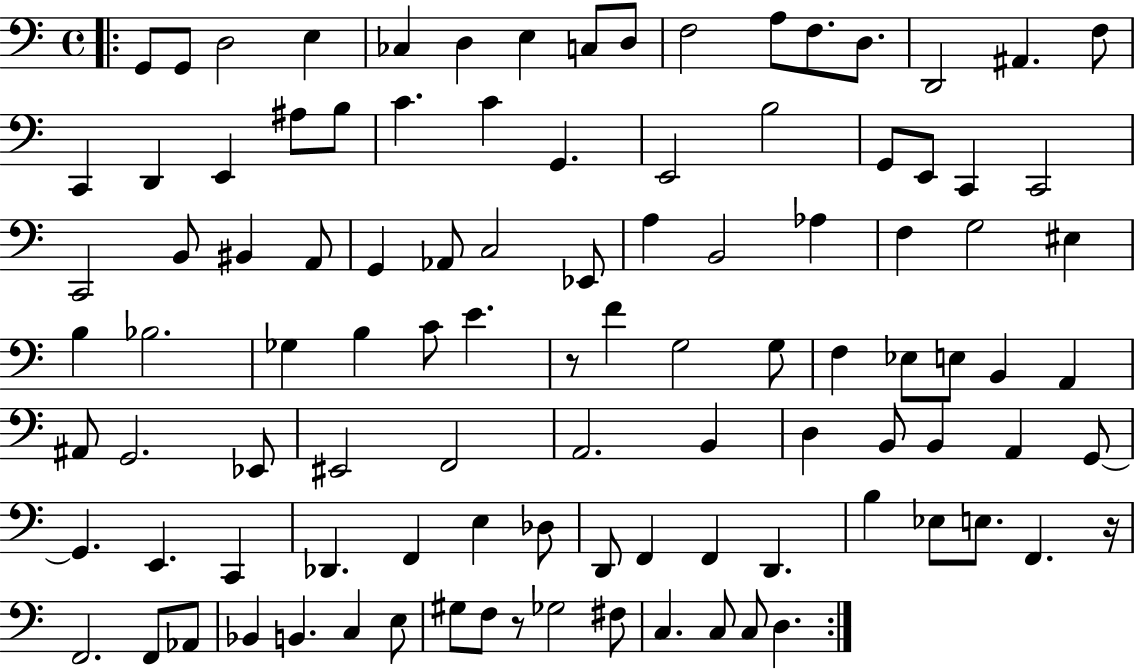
{
  \clef bass
  \time 4/4
  \defaultTimeSignature
  \key c \major
  \repeat volta 2 { \bar ".|:" g,8 g,8 d2 e4 | ces4 d4 e4 c8 d8 | f2 a8 f8. d8. | d,2 ais,4. f8 | \break c,4 d,4 e,4 ais8 b8 | c'4. c'4 g,4. | e,2 b2 | g,8 e,8 c,4 c,2 | \break c,2 b,8 bis,4 a,8 | g,4 aes,8 c2 ees,8 | a4 b,2 aes4 | f4 g2 eis4 | \break b4 bes2. | ges4 b4 c'8 e'4. | r8 f'4 g2 g8 | f4 ees8 e8 b,4 a,4 | \break ais,8 g,2. ees,8 | eis,2 f,2 | a,2. b,4 | d4 b,8 b,4 a,4 g,8~ | \break g,4. e,4. c,4 | des,4. f,4 e4 des8 | d,8 f,4 f,4 d,4. | b4 ees8 e8. f,4. r16 | \break f,2. f,8 aes,8 | bes,4 b,4. c4 e8 | gis8 f8 r8 ges2 fis8 | c4. c8 c8 d4. | \break }
}